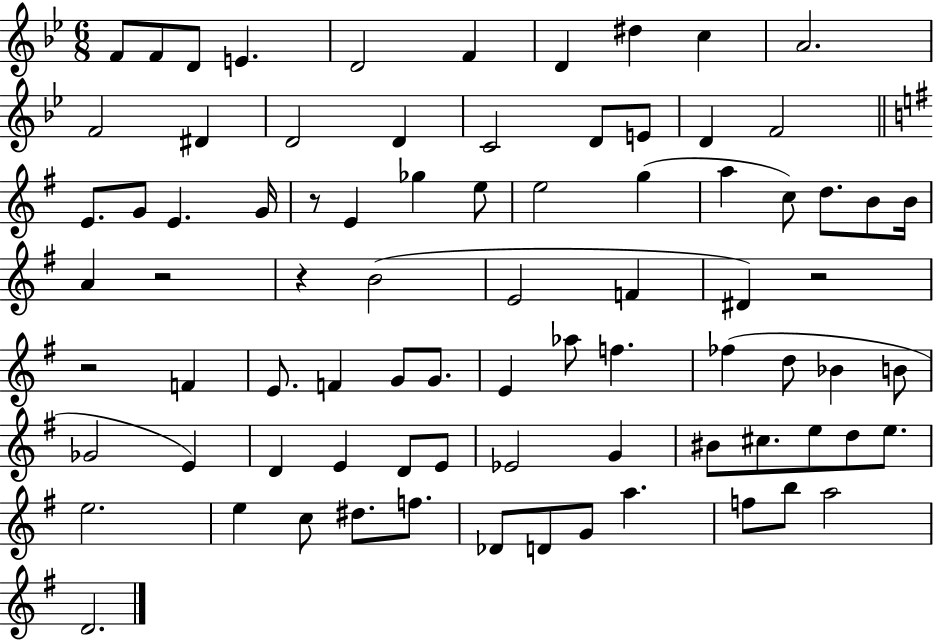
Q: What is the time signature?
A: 6/8